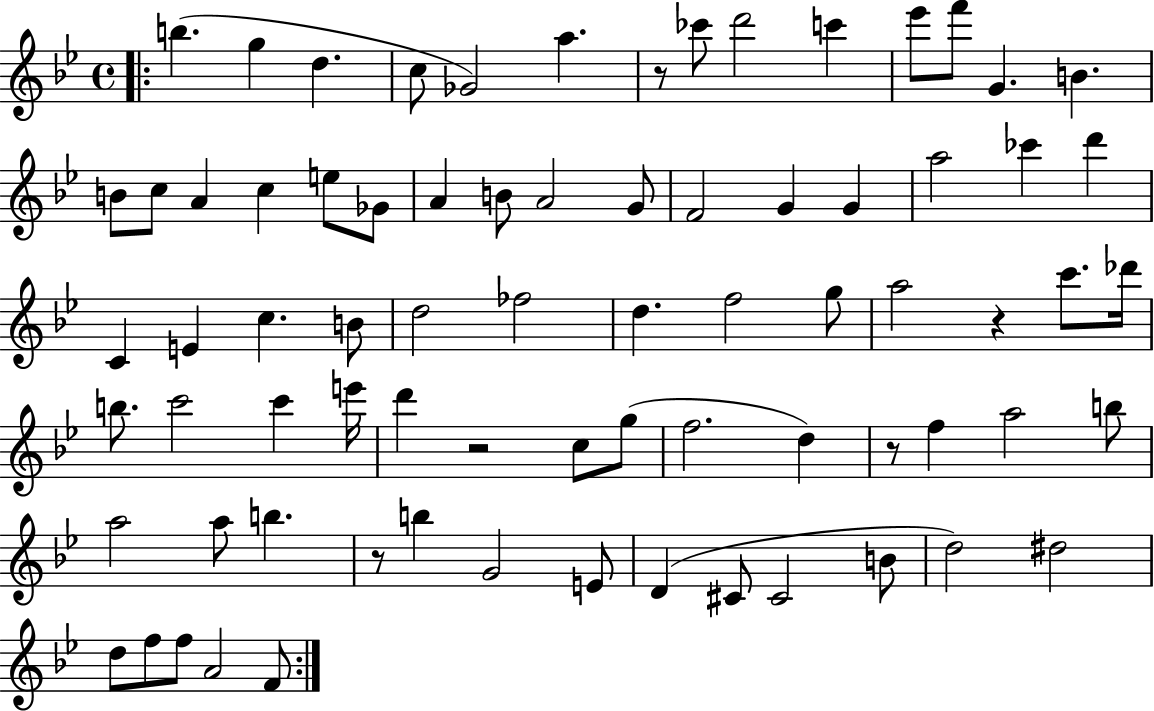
{
  \clef treble
  \time 4/4
  \defaultTimeSignature
  \key bes \major
  \repeat volta 2 { \bar ".|:" b''4.( g''4 d''4. | c''8 ges'2) a''4. | r8 ces'''8 d'''2 c'''4 | ees'''8 f'''8 g'4. b'4. | \break b'8 c''8 a'4 c''4 e''8 ges'8 | a'4 b'8 a'2 g'8 | f'2 g'4 g'4 | a''2 ces'''4 d'''4 | \break c'4 e'4 c''4. b'8 | d''2 fes''2 | d''4. f''2 g''8 | a''2 r4 c'''8. des'''16 | \break b''8. c'''2 c'''4 e'''16 | d'''4 r2 c''8 g''8( | f''2. d''4) | r8 f''4 a''2 b''8 | \break a''2 a''8 b''4. | r8 b''4 g'2 e'8 | d'4( cis'8 cis'2 b'8 | d''2) dis''2 | \break d''8 f''8 f''8 a'2 f'8 | }
}